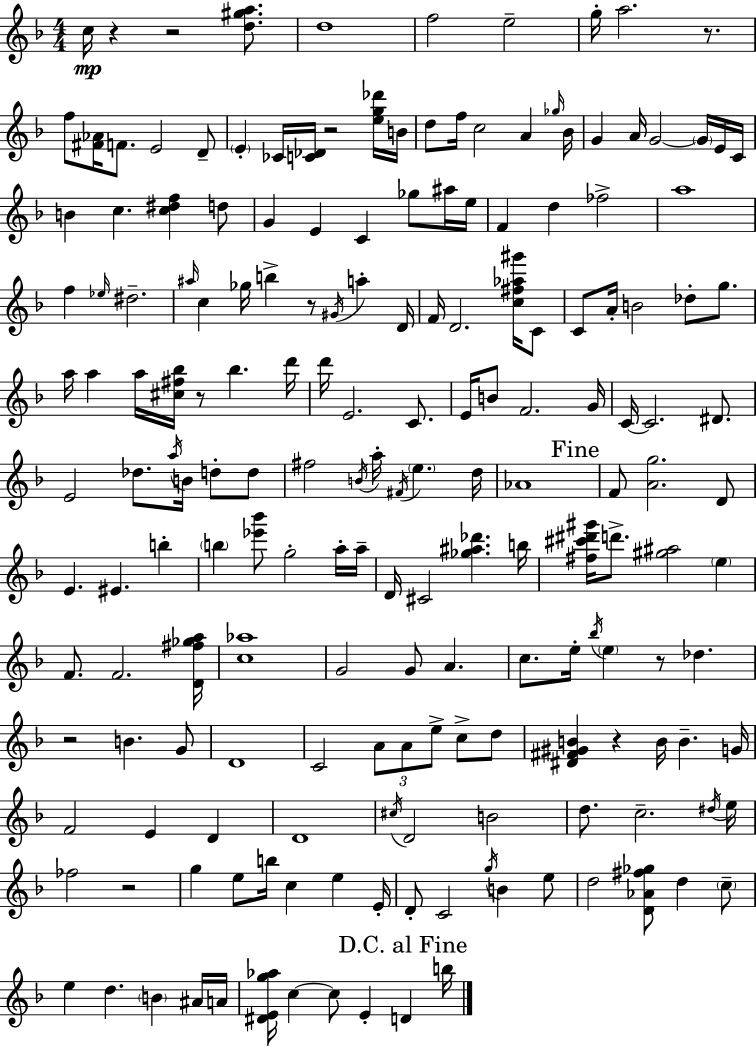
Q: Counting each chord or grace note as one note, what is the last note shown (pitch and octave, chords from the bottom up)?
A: B5